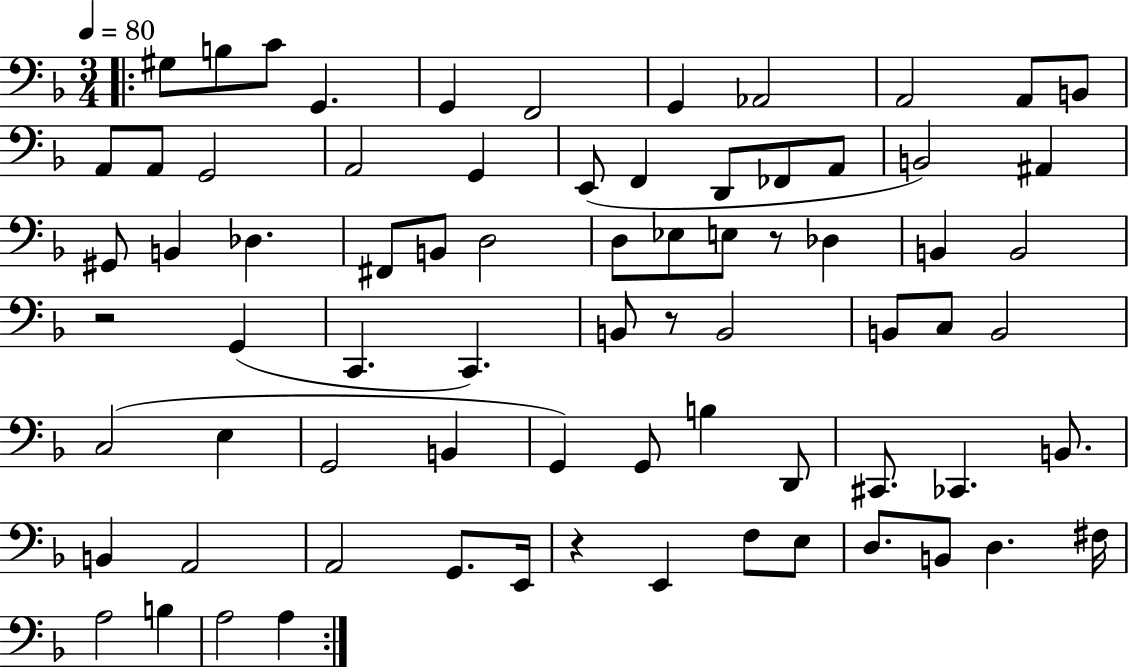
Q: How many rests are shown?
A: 4